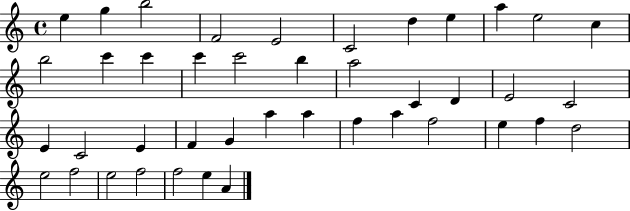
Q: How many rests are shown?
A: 0